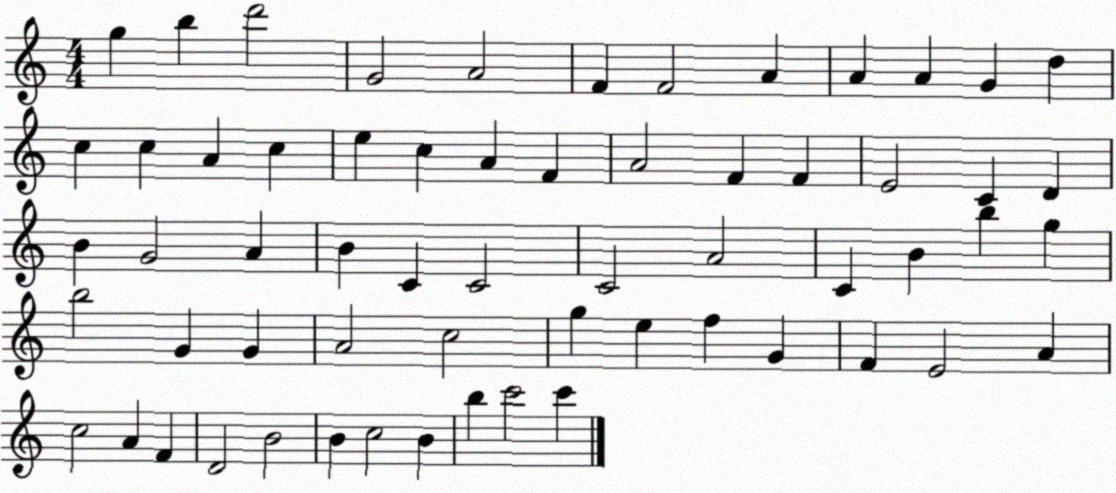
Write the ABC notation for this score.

X:1
T:
M:4/4
L:1/8
K:C
g2 b2 d'4 | G4 A4 | F2 F4 A2 | A2 A2 G2 d2 |
c2 c2 A2 c2 | e2 c2 A2 F2 | A4 F2 F2 | E4 C2 D2 |
B2 G4 A2 | B2 C2 C4 | C4 A4 | C2 B2 b2 g2 |
b4 G2 G2 | A4 c4 | g2 e2 f2 G2 | F2 E4 A2 |
c4 A2 F2 | D4 B4 | B2 c4 B2 | b2 c'4 c'2 |]